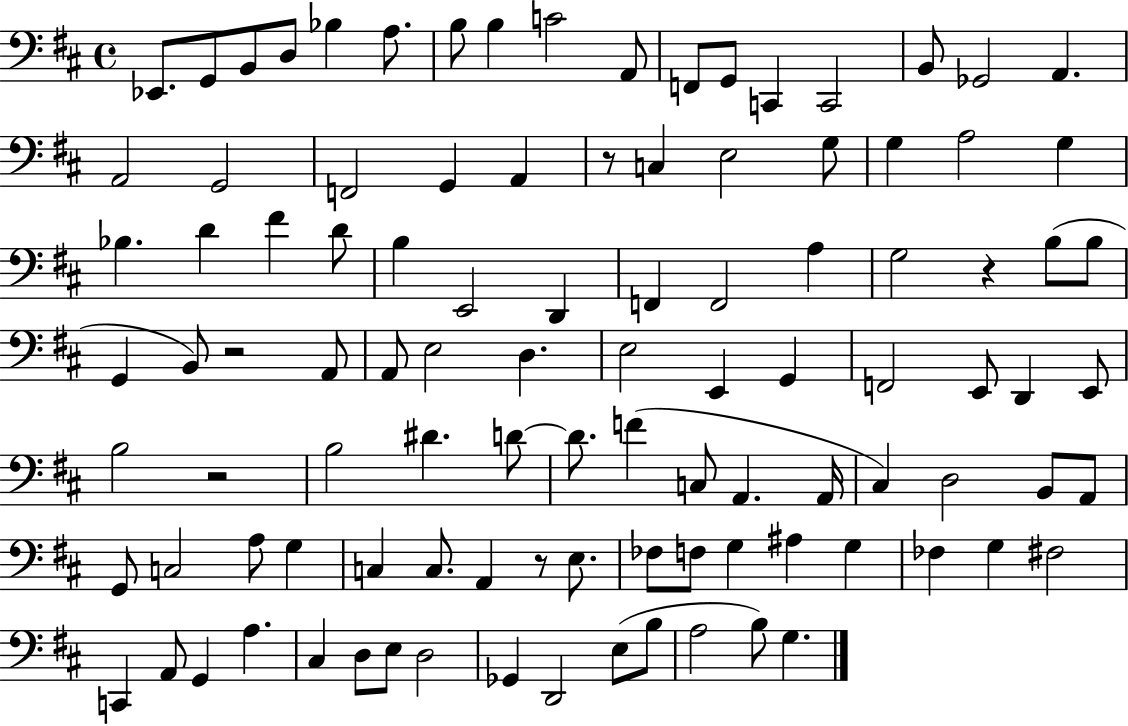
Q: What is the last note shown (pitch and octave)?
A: G3